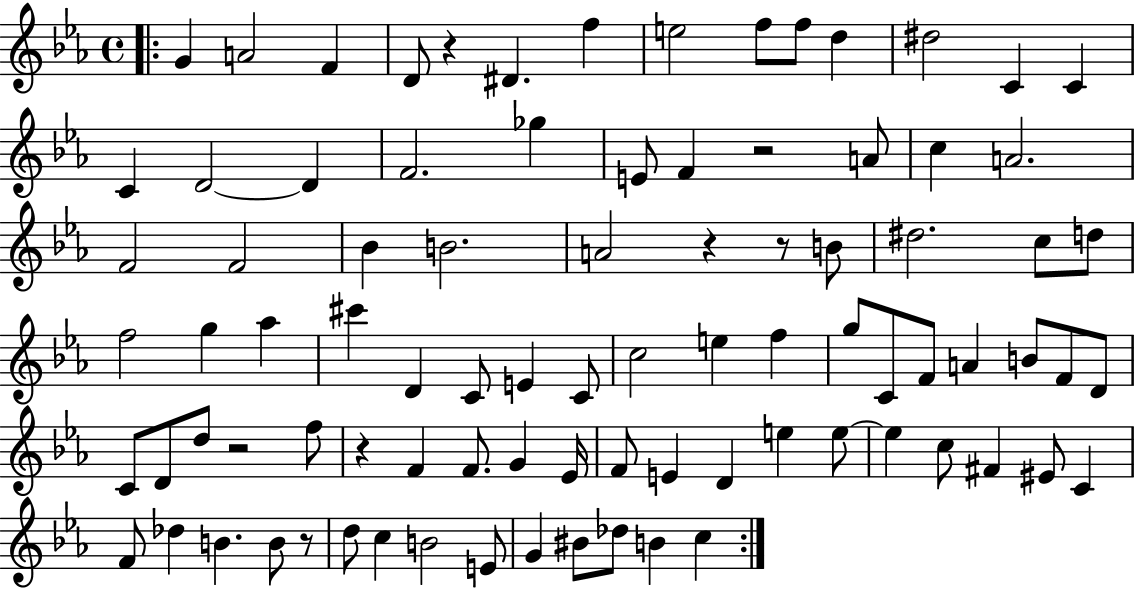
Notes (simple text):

G4/q A4/h F4/q D4/e R/q D#4/q. F5/q E5/h F5/e F5/e D5/q D#5/h C4/q C4/q C4/q D4/h D4/q F4/h. Gb5/q E4/e F4/q R/h A4/e C5/q A4/h. F4/h F4/h Bb4/q B4/h. A4/h R/q R/e B4/e D#5/h. C5/e D5/e F5/h G5/q Ab5/q C#6/q D4/q C4/e E4/q C4/e C5/h E5/q F5/q G5/e C4/e F4/e A4/q B4/e F4/e D4/e C4/e D4/e D5/e R/h F5/e R/q F4/q F4/e. G4/q Eb4/s F4/e E4/q D4/q E5/q E5/e E5/q C5/e F#4/q E#4/e C4/q F4/e Db5/q B4/q. B4/e R/e D5/e C5/q B4/h E4/e G4/q B#4/e Db5/e B4/q C5/q